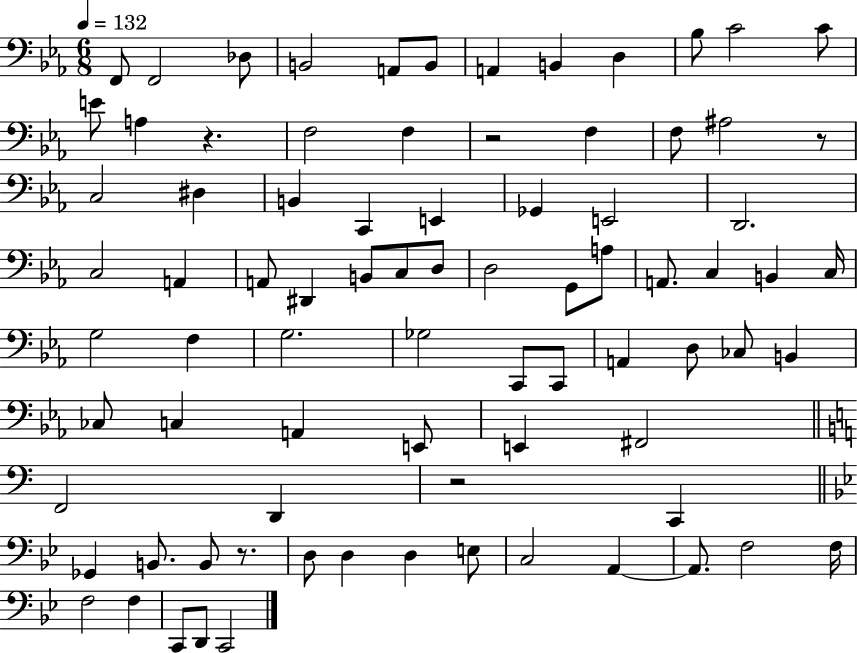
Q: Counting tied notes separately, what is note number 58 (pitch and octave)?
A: F2